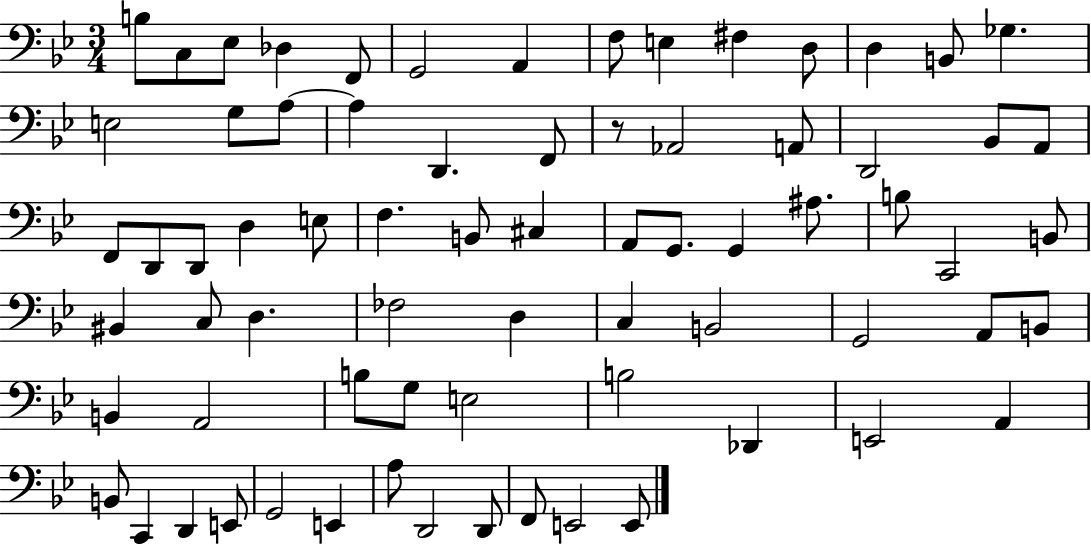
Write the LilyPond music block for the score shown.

{
  \clef bass
  \numericTimeSignature
  \time 3/4
  \key bes \major
  b8 c8 ees8 des4 f,8 | g,2 a,4 | f8 e4 fis4 d8 | d4 b,8 ges4. | \break e2 g8 a8~ | a4 d,4. f,8 | r8 aes,2 a,8 | d,2 bes,8 a,8 | \break f,8 d,8 d,8 d4 e8 | f4. b,8 cis4 | a,8 g,8. g,4 ais8. | b8 c,2 b,8 | \break bis,4 c8 d4. | fes2 d4 | c4 b,2 | g,2 a,8 b,8 | \break b,4 a,2 | b8 g8 e2 | b2 des,4 | e,2 a,4 | \break b,8 c,4 d,4 e,8 | g,2 e,4 | a8 d,2 d,8 | f,8 e,2 e,8 | \break \bar "|."
}